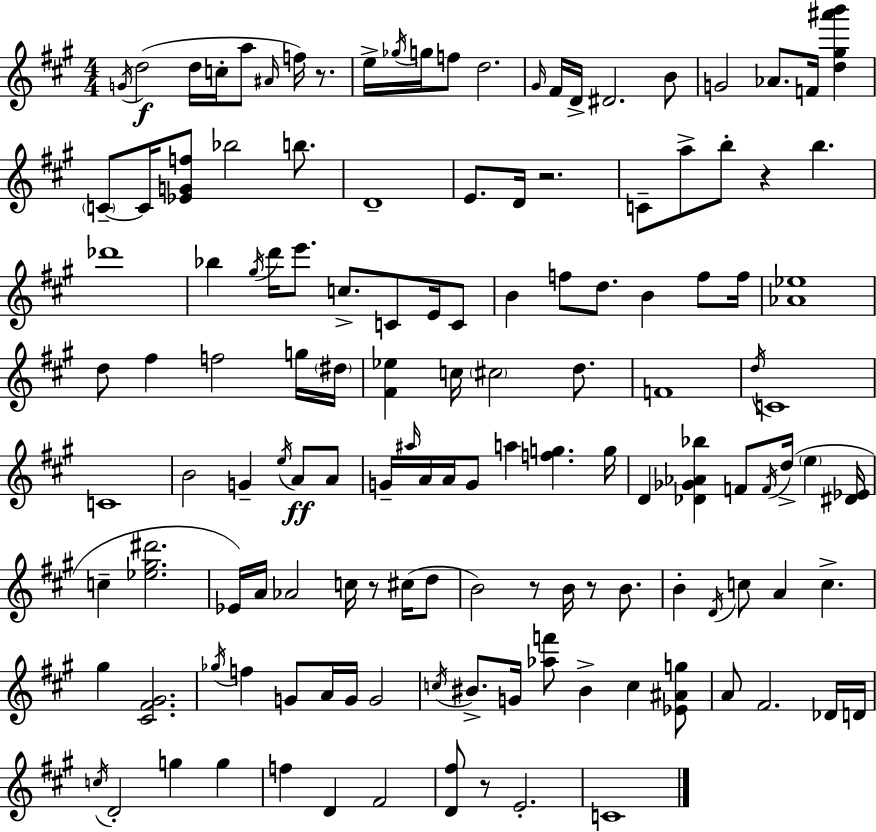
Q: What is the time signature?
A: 4/4